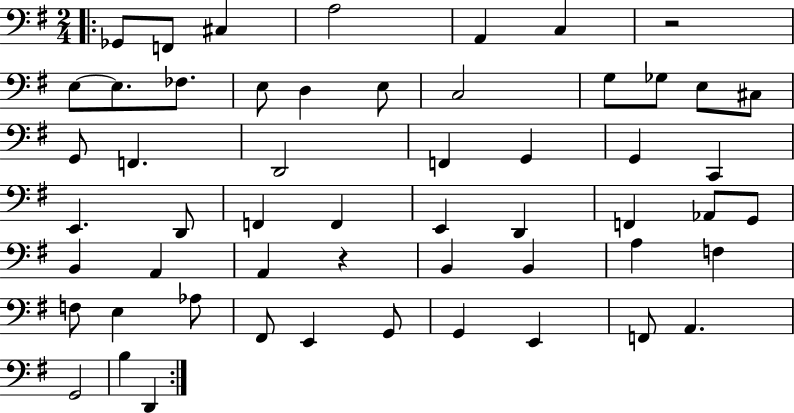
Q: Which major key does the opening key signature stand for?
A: G major